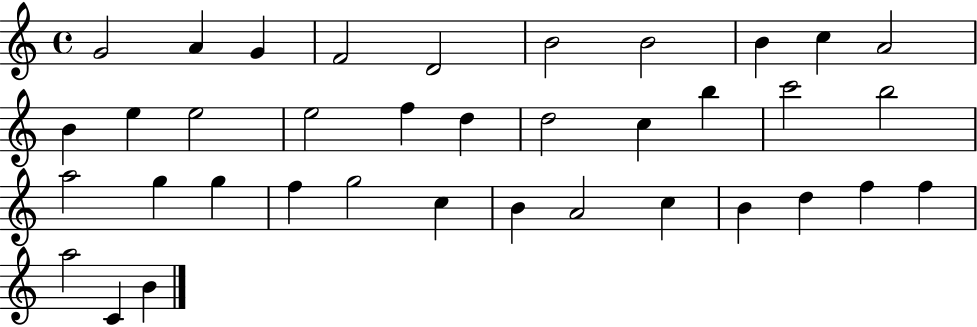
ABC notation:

X:1
T:
M:C
L:1/8
K:C
G4 A2 G2 | F4 D4 | B4 B4 | B2 c2 A4 |
B2 e2 e4 | e4 f2 d2 | d4 c2 b2 | c'4 b4 |
a4 g2 g2 | f2 g4 c2 | B2 A4 c2 | B2 d2 f2 f2 |
a4 C2 B2 |]